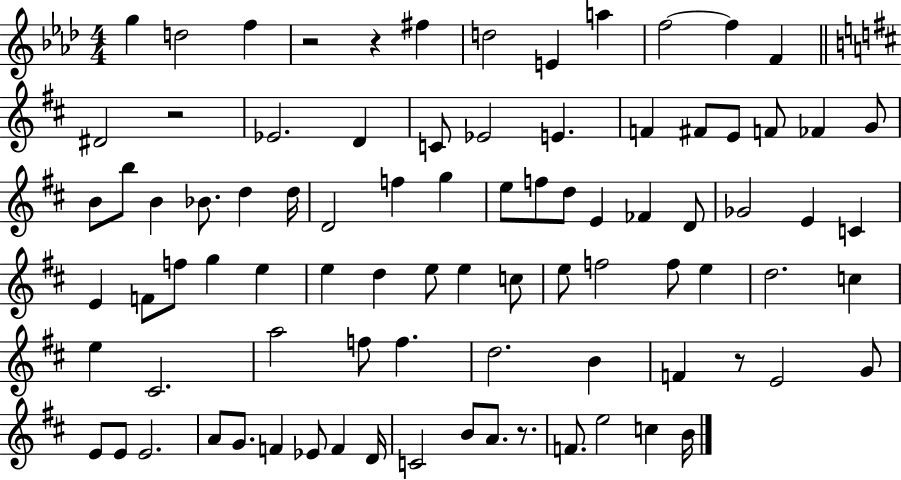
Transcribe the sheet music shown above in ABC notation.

X:1
T:
M:4/4
L:1/8
K:Ab
g2 =d4 f2 | z4 z2 ^f2 | =d4 =E2 =a2 | f4- f2 F2 ||
K:Bm
^D4 z4 | _E6 D2 | =C _E4 =E3 | =F2 ^F E =F _F2 G |
B b B2 _B3/2 d2 d/2 | D4 =f2 g2 | e =f d E2 _F2 D | _G4 E2 =C2 |
E2 =F =f g2 e2 | e2 d2 e e2 =c | e =f4 =f e2 | d6 =c2 |
e2 C6 | a4 =f =f3 | d6 B2 | =F2 z E4 G |
E E E6 | A G3/2 =F2 _E =F2 D/2 | =C4 B A3/2 z3/2 | =F3/2 e4 =c2 B/2 |]